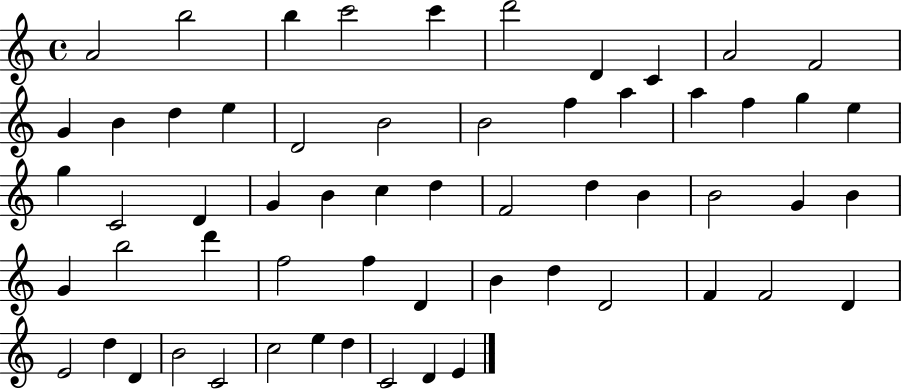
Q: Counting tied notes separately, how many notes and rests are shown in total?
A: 59